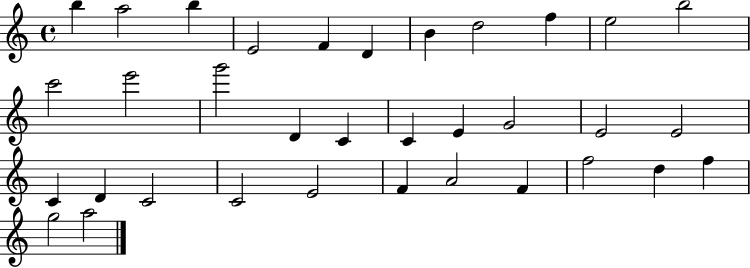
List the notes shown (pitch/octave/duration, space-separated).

B5/q A5/h B5/q E4/h F4/q D4/q B4/q D5/h F5/q E5/h B5/h C6/h E6/h G6/h D4/q C4/q C4/q E4/q G4/h E4/h E4/h C4/q D4/q C4/h C4/h E4/h F4/q A4/h F4/q F5/h D5/q F5/q G5/h A5/h